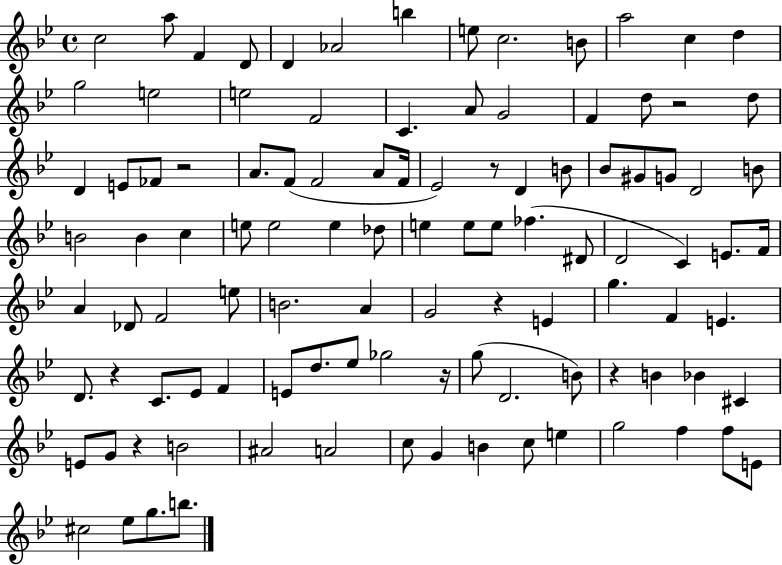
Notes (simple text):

C5/h A5/e F4/q D4/e D4/q Ab4/h B5/q E5/e C5/h. B4/e A5/h C5/q D5/q G5/h E5/h E5/h F4/h C4/q. A4/e G4/h F4/q D5/e R/h D5/e D4/q E4/e Fb4/e R/h A4/e. F4/e F4/h A4/e F4/s Eb4/h R/e D4/q B4/e Bb4/e G#4/e G4/e D4/h B4/e B4/h B4/q C5/q E5/e E5/h E5/q Db5/e E5/q E5/e E5/e Fb5/q. D#4/e D4/h C4/q E4/e. F4/s A4/q Db4/e F4/h E5/e B4/h. A4/q G4/h R/q E4/q G5/q. F4/q E4/q. D4/e. R/q C4/e. Eb4/e F4/q E4/e D5/e. Eb5/e Gb5/h R/s G5/e D4/h. B4/e R/q B4/q Bb4/q C#4/q E4/e G4/e R/q B4/h A#4/h A4/h C5/e G4/q B4/q C5/e E5/q G5/h F5/q F5/e E4/e C#5/h Eb5/e G5/e. B5/e.